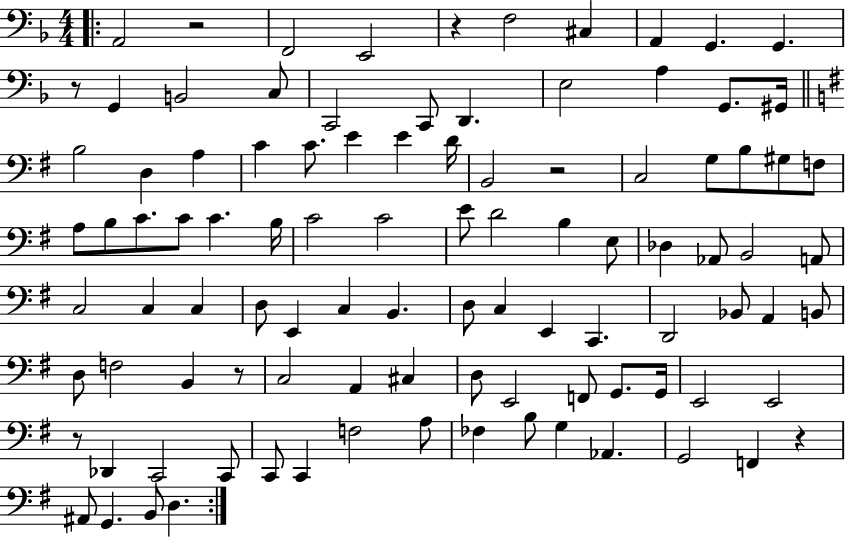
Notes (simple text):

A2/h R/h F2/h E2/h R/q F3/h C#3/q A2/q G2/q. G2/q. R/e G2/q B2/h C3/e C2/h C2/e D2/q. E3/h A3/q G2/e. G#2/s B3/h D3/q A3/q C4/q C4/e. E4/q E4/q D4/s B2/h R/h C3/h G3/e B3/e G#3/e F3/e A3/e B3/e C4/e. C4/e C4/q. B3/s C4/h C4/h E4/e D4/h B3/q E3/e Db3/q Ab2/e B2/h A2/e C3/h C3/q C3/q D3/e E2/q C3/q B2/q. D3/e C3/q E2/q C2/q. D2/h Bb2/e A2/q B2/e D3/e F3/h B2/q R/e C3/h A2/q C#3/q D3/e E2/h F2/e G2/e. G2/s E2/h E2/h R/e Db2/q C2/h C2/e C2/e C2/q F3/h A3/e Fb3/q B3/e G3/q Ab2/q. G2/h F2/q R/q A#2/e G2/q. B2/e D3/q.